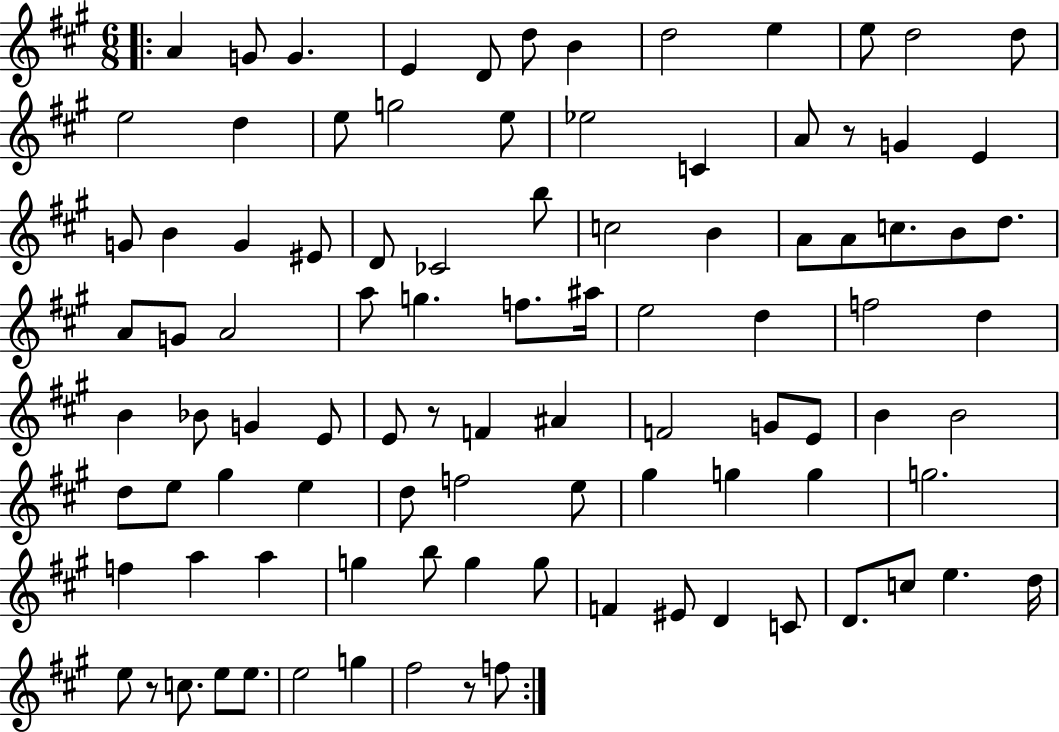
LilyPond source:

{
  \clef treble
  \numericTimeSignature
  \time 6/8
  \key a \major
  \repeat volta 2 { \bar ".|:" a'4 g'8 g'4. | e'4 d'8 d''8 b'4 | d''2 e''4 | e''8 d''2 d''8 | \break e''2 d''4 | e''8 g''2 e''8 | ees''2 c'4 | a'8 r8 g'4 e'4 | \break g'8 b'4 g'4 eis'8 | d'8 ces'2 b''8 | c''2 b'4 | a'8 a'8 c''8. b'8 d''8. | \break a'8 g'8 a'2 | a''8 g''4. f''8. ais''16 | e''2 d''4 | f''2 d''4 | \break b'4 bes'8 g'4 e'8 | e'8 r8 f'4 ais'4 | f'2 g'8 e'8 | b'4 b'2 | \break d''8 e''8 gis''4 e''4 | d''8 f''2 e''8 | gis''4 g''4 g''4 | g''2. | \break f''4 a''4 a''4 | g''4 b''8 g''4 g''8 | f'4 eis'8 d'4 c'8 | d'8. c''8 e''4. d''16 | \break e''8 r8 c''8. e''8 e''8. | e''2 g''4 | fis''2 r8 f''8 | }
}